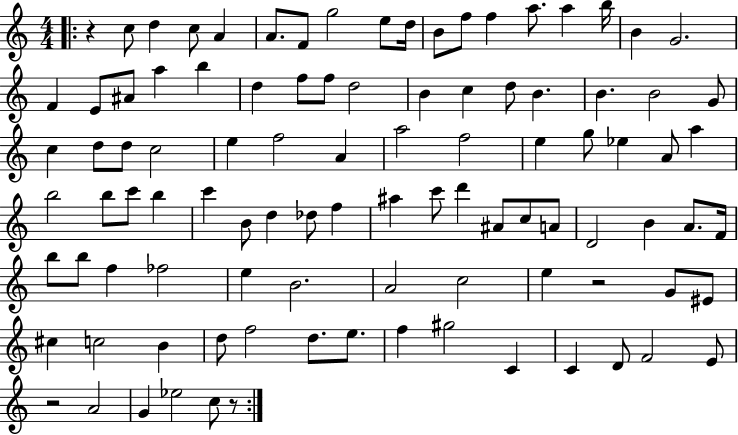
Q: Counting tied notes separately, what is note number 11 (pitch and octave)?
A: F5